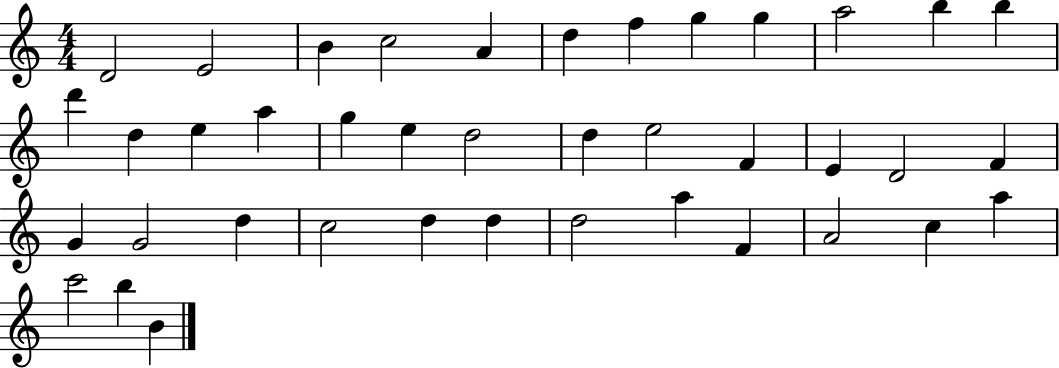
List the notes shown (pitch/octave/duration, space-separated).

D4/h E4/h B4/q C5/h A4/q D5/q F5/q G5/q G5/q A5/h B5/q B5/q D6/q D5/q E5/q A5/q G5/q E5/q D5/h D5/q E5/h F4/q E4/q D4/h F4/q G4/q G4/h D5/q C5/h D5/q D5/q D5/h A5/q F4/q A4/h C5/q A5/q C6/h B5/q B4/q